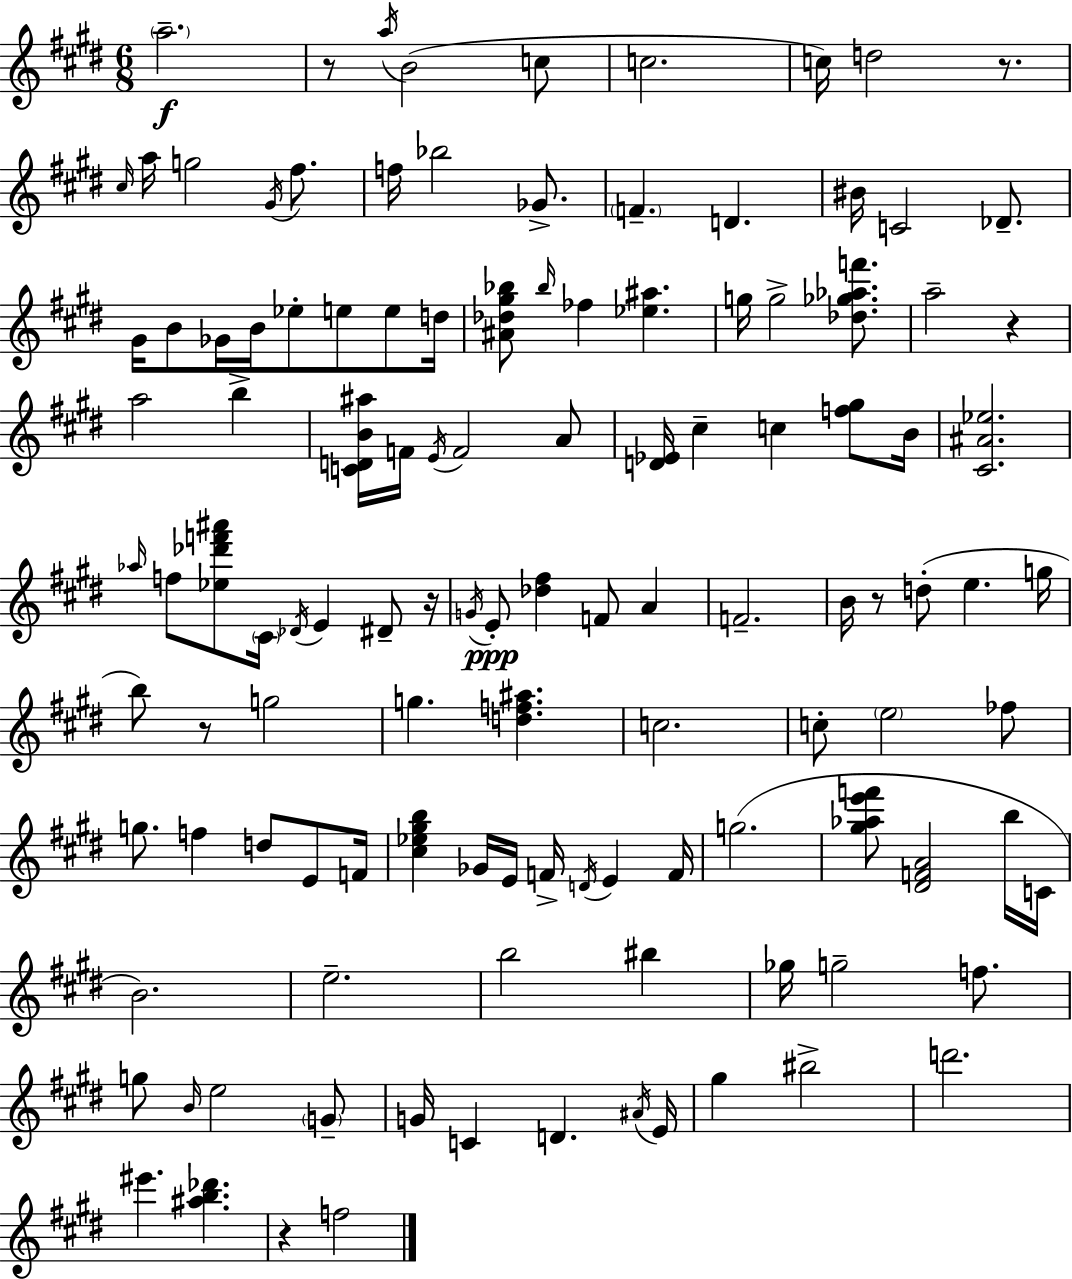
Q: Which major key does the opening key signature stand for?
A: E major